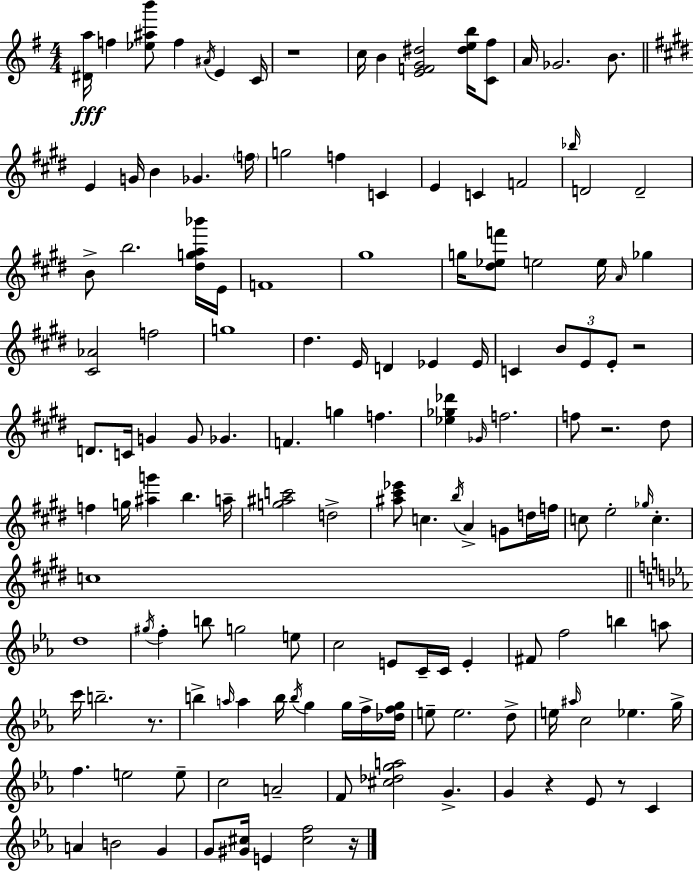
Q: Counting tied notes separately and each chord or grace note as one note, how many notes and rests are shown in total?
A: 144